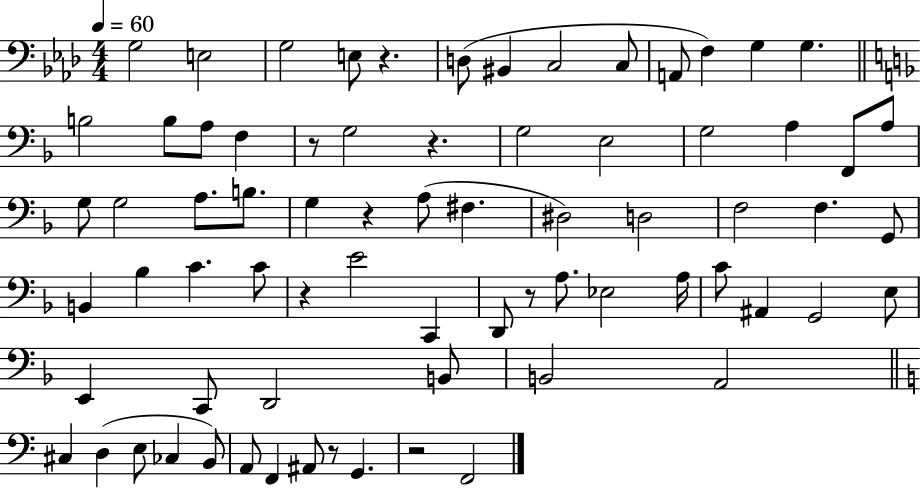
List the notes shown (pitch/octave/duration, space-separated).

G3/h E3/h G3/h E3/e R/q. D3/e B#2/q C3/h C3/e A2/e F3/q G3/q G3/q. B3/h B3/e A3/e F3/q R/e G3/h R/q. G3/h E3/h G3/h A3/q F2/e A3/e G3/e G3/h A3/e. B3/e. G3/q R/q A3/e F#3/q. D#3/h D3/h F3/h F3/q. G2/e B2/q Bb3/q C4/q. C4/e R/q E4/h C2/q D2/e R/e A3/e. Eb3/h A3/s C4/e A#2/q G2/h E3/e E2/q C2/e D2/h B2/e B2/h A2/h C#3/q D3/q E3/e Cb3/q B2/e A2/e F2/q A#2/e R/e G2/q. R/h F2/h